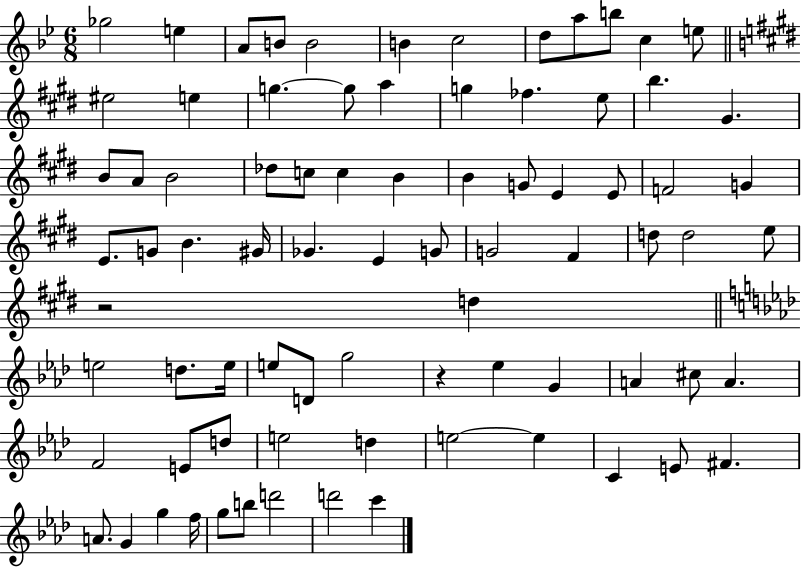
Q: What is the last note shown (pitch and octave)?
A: C6